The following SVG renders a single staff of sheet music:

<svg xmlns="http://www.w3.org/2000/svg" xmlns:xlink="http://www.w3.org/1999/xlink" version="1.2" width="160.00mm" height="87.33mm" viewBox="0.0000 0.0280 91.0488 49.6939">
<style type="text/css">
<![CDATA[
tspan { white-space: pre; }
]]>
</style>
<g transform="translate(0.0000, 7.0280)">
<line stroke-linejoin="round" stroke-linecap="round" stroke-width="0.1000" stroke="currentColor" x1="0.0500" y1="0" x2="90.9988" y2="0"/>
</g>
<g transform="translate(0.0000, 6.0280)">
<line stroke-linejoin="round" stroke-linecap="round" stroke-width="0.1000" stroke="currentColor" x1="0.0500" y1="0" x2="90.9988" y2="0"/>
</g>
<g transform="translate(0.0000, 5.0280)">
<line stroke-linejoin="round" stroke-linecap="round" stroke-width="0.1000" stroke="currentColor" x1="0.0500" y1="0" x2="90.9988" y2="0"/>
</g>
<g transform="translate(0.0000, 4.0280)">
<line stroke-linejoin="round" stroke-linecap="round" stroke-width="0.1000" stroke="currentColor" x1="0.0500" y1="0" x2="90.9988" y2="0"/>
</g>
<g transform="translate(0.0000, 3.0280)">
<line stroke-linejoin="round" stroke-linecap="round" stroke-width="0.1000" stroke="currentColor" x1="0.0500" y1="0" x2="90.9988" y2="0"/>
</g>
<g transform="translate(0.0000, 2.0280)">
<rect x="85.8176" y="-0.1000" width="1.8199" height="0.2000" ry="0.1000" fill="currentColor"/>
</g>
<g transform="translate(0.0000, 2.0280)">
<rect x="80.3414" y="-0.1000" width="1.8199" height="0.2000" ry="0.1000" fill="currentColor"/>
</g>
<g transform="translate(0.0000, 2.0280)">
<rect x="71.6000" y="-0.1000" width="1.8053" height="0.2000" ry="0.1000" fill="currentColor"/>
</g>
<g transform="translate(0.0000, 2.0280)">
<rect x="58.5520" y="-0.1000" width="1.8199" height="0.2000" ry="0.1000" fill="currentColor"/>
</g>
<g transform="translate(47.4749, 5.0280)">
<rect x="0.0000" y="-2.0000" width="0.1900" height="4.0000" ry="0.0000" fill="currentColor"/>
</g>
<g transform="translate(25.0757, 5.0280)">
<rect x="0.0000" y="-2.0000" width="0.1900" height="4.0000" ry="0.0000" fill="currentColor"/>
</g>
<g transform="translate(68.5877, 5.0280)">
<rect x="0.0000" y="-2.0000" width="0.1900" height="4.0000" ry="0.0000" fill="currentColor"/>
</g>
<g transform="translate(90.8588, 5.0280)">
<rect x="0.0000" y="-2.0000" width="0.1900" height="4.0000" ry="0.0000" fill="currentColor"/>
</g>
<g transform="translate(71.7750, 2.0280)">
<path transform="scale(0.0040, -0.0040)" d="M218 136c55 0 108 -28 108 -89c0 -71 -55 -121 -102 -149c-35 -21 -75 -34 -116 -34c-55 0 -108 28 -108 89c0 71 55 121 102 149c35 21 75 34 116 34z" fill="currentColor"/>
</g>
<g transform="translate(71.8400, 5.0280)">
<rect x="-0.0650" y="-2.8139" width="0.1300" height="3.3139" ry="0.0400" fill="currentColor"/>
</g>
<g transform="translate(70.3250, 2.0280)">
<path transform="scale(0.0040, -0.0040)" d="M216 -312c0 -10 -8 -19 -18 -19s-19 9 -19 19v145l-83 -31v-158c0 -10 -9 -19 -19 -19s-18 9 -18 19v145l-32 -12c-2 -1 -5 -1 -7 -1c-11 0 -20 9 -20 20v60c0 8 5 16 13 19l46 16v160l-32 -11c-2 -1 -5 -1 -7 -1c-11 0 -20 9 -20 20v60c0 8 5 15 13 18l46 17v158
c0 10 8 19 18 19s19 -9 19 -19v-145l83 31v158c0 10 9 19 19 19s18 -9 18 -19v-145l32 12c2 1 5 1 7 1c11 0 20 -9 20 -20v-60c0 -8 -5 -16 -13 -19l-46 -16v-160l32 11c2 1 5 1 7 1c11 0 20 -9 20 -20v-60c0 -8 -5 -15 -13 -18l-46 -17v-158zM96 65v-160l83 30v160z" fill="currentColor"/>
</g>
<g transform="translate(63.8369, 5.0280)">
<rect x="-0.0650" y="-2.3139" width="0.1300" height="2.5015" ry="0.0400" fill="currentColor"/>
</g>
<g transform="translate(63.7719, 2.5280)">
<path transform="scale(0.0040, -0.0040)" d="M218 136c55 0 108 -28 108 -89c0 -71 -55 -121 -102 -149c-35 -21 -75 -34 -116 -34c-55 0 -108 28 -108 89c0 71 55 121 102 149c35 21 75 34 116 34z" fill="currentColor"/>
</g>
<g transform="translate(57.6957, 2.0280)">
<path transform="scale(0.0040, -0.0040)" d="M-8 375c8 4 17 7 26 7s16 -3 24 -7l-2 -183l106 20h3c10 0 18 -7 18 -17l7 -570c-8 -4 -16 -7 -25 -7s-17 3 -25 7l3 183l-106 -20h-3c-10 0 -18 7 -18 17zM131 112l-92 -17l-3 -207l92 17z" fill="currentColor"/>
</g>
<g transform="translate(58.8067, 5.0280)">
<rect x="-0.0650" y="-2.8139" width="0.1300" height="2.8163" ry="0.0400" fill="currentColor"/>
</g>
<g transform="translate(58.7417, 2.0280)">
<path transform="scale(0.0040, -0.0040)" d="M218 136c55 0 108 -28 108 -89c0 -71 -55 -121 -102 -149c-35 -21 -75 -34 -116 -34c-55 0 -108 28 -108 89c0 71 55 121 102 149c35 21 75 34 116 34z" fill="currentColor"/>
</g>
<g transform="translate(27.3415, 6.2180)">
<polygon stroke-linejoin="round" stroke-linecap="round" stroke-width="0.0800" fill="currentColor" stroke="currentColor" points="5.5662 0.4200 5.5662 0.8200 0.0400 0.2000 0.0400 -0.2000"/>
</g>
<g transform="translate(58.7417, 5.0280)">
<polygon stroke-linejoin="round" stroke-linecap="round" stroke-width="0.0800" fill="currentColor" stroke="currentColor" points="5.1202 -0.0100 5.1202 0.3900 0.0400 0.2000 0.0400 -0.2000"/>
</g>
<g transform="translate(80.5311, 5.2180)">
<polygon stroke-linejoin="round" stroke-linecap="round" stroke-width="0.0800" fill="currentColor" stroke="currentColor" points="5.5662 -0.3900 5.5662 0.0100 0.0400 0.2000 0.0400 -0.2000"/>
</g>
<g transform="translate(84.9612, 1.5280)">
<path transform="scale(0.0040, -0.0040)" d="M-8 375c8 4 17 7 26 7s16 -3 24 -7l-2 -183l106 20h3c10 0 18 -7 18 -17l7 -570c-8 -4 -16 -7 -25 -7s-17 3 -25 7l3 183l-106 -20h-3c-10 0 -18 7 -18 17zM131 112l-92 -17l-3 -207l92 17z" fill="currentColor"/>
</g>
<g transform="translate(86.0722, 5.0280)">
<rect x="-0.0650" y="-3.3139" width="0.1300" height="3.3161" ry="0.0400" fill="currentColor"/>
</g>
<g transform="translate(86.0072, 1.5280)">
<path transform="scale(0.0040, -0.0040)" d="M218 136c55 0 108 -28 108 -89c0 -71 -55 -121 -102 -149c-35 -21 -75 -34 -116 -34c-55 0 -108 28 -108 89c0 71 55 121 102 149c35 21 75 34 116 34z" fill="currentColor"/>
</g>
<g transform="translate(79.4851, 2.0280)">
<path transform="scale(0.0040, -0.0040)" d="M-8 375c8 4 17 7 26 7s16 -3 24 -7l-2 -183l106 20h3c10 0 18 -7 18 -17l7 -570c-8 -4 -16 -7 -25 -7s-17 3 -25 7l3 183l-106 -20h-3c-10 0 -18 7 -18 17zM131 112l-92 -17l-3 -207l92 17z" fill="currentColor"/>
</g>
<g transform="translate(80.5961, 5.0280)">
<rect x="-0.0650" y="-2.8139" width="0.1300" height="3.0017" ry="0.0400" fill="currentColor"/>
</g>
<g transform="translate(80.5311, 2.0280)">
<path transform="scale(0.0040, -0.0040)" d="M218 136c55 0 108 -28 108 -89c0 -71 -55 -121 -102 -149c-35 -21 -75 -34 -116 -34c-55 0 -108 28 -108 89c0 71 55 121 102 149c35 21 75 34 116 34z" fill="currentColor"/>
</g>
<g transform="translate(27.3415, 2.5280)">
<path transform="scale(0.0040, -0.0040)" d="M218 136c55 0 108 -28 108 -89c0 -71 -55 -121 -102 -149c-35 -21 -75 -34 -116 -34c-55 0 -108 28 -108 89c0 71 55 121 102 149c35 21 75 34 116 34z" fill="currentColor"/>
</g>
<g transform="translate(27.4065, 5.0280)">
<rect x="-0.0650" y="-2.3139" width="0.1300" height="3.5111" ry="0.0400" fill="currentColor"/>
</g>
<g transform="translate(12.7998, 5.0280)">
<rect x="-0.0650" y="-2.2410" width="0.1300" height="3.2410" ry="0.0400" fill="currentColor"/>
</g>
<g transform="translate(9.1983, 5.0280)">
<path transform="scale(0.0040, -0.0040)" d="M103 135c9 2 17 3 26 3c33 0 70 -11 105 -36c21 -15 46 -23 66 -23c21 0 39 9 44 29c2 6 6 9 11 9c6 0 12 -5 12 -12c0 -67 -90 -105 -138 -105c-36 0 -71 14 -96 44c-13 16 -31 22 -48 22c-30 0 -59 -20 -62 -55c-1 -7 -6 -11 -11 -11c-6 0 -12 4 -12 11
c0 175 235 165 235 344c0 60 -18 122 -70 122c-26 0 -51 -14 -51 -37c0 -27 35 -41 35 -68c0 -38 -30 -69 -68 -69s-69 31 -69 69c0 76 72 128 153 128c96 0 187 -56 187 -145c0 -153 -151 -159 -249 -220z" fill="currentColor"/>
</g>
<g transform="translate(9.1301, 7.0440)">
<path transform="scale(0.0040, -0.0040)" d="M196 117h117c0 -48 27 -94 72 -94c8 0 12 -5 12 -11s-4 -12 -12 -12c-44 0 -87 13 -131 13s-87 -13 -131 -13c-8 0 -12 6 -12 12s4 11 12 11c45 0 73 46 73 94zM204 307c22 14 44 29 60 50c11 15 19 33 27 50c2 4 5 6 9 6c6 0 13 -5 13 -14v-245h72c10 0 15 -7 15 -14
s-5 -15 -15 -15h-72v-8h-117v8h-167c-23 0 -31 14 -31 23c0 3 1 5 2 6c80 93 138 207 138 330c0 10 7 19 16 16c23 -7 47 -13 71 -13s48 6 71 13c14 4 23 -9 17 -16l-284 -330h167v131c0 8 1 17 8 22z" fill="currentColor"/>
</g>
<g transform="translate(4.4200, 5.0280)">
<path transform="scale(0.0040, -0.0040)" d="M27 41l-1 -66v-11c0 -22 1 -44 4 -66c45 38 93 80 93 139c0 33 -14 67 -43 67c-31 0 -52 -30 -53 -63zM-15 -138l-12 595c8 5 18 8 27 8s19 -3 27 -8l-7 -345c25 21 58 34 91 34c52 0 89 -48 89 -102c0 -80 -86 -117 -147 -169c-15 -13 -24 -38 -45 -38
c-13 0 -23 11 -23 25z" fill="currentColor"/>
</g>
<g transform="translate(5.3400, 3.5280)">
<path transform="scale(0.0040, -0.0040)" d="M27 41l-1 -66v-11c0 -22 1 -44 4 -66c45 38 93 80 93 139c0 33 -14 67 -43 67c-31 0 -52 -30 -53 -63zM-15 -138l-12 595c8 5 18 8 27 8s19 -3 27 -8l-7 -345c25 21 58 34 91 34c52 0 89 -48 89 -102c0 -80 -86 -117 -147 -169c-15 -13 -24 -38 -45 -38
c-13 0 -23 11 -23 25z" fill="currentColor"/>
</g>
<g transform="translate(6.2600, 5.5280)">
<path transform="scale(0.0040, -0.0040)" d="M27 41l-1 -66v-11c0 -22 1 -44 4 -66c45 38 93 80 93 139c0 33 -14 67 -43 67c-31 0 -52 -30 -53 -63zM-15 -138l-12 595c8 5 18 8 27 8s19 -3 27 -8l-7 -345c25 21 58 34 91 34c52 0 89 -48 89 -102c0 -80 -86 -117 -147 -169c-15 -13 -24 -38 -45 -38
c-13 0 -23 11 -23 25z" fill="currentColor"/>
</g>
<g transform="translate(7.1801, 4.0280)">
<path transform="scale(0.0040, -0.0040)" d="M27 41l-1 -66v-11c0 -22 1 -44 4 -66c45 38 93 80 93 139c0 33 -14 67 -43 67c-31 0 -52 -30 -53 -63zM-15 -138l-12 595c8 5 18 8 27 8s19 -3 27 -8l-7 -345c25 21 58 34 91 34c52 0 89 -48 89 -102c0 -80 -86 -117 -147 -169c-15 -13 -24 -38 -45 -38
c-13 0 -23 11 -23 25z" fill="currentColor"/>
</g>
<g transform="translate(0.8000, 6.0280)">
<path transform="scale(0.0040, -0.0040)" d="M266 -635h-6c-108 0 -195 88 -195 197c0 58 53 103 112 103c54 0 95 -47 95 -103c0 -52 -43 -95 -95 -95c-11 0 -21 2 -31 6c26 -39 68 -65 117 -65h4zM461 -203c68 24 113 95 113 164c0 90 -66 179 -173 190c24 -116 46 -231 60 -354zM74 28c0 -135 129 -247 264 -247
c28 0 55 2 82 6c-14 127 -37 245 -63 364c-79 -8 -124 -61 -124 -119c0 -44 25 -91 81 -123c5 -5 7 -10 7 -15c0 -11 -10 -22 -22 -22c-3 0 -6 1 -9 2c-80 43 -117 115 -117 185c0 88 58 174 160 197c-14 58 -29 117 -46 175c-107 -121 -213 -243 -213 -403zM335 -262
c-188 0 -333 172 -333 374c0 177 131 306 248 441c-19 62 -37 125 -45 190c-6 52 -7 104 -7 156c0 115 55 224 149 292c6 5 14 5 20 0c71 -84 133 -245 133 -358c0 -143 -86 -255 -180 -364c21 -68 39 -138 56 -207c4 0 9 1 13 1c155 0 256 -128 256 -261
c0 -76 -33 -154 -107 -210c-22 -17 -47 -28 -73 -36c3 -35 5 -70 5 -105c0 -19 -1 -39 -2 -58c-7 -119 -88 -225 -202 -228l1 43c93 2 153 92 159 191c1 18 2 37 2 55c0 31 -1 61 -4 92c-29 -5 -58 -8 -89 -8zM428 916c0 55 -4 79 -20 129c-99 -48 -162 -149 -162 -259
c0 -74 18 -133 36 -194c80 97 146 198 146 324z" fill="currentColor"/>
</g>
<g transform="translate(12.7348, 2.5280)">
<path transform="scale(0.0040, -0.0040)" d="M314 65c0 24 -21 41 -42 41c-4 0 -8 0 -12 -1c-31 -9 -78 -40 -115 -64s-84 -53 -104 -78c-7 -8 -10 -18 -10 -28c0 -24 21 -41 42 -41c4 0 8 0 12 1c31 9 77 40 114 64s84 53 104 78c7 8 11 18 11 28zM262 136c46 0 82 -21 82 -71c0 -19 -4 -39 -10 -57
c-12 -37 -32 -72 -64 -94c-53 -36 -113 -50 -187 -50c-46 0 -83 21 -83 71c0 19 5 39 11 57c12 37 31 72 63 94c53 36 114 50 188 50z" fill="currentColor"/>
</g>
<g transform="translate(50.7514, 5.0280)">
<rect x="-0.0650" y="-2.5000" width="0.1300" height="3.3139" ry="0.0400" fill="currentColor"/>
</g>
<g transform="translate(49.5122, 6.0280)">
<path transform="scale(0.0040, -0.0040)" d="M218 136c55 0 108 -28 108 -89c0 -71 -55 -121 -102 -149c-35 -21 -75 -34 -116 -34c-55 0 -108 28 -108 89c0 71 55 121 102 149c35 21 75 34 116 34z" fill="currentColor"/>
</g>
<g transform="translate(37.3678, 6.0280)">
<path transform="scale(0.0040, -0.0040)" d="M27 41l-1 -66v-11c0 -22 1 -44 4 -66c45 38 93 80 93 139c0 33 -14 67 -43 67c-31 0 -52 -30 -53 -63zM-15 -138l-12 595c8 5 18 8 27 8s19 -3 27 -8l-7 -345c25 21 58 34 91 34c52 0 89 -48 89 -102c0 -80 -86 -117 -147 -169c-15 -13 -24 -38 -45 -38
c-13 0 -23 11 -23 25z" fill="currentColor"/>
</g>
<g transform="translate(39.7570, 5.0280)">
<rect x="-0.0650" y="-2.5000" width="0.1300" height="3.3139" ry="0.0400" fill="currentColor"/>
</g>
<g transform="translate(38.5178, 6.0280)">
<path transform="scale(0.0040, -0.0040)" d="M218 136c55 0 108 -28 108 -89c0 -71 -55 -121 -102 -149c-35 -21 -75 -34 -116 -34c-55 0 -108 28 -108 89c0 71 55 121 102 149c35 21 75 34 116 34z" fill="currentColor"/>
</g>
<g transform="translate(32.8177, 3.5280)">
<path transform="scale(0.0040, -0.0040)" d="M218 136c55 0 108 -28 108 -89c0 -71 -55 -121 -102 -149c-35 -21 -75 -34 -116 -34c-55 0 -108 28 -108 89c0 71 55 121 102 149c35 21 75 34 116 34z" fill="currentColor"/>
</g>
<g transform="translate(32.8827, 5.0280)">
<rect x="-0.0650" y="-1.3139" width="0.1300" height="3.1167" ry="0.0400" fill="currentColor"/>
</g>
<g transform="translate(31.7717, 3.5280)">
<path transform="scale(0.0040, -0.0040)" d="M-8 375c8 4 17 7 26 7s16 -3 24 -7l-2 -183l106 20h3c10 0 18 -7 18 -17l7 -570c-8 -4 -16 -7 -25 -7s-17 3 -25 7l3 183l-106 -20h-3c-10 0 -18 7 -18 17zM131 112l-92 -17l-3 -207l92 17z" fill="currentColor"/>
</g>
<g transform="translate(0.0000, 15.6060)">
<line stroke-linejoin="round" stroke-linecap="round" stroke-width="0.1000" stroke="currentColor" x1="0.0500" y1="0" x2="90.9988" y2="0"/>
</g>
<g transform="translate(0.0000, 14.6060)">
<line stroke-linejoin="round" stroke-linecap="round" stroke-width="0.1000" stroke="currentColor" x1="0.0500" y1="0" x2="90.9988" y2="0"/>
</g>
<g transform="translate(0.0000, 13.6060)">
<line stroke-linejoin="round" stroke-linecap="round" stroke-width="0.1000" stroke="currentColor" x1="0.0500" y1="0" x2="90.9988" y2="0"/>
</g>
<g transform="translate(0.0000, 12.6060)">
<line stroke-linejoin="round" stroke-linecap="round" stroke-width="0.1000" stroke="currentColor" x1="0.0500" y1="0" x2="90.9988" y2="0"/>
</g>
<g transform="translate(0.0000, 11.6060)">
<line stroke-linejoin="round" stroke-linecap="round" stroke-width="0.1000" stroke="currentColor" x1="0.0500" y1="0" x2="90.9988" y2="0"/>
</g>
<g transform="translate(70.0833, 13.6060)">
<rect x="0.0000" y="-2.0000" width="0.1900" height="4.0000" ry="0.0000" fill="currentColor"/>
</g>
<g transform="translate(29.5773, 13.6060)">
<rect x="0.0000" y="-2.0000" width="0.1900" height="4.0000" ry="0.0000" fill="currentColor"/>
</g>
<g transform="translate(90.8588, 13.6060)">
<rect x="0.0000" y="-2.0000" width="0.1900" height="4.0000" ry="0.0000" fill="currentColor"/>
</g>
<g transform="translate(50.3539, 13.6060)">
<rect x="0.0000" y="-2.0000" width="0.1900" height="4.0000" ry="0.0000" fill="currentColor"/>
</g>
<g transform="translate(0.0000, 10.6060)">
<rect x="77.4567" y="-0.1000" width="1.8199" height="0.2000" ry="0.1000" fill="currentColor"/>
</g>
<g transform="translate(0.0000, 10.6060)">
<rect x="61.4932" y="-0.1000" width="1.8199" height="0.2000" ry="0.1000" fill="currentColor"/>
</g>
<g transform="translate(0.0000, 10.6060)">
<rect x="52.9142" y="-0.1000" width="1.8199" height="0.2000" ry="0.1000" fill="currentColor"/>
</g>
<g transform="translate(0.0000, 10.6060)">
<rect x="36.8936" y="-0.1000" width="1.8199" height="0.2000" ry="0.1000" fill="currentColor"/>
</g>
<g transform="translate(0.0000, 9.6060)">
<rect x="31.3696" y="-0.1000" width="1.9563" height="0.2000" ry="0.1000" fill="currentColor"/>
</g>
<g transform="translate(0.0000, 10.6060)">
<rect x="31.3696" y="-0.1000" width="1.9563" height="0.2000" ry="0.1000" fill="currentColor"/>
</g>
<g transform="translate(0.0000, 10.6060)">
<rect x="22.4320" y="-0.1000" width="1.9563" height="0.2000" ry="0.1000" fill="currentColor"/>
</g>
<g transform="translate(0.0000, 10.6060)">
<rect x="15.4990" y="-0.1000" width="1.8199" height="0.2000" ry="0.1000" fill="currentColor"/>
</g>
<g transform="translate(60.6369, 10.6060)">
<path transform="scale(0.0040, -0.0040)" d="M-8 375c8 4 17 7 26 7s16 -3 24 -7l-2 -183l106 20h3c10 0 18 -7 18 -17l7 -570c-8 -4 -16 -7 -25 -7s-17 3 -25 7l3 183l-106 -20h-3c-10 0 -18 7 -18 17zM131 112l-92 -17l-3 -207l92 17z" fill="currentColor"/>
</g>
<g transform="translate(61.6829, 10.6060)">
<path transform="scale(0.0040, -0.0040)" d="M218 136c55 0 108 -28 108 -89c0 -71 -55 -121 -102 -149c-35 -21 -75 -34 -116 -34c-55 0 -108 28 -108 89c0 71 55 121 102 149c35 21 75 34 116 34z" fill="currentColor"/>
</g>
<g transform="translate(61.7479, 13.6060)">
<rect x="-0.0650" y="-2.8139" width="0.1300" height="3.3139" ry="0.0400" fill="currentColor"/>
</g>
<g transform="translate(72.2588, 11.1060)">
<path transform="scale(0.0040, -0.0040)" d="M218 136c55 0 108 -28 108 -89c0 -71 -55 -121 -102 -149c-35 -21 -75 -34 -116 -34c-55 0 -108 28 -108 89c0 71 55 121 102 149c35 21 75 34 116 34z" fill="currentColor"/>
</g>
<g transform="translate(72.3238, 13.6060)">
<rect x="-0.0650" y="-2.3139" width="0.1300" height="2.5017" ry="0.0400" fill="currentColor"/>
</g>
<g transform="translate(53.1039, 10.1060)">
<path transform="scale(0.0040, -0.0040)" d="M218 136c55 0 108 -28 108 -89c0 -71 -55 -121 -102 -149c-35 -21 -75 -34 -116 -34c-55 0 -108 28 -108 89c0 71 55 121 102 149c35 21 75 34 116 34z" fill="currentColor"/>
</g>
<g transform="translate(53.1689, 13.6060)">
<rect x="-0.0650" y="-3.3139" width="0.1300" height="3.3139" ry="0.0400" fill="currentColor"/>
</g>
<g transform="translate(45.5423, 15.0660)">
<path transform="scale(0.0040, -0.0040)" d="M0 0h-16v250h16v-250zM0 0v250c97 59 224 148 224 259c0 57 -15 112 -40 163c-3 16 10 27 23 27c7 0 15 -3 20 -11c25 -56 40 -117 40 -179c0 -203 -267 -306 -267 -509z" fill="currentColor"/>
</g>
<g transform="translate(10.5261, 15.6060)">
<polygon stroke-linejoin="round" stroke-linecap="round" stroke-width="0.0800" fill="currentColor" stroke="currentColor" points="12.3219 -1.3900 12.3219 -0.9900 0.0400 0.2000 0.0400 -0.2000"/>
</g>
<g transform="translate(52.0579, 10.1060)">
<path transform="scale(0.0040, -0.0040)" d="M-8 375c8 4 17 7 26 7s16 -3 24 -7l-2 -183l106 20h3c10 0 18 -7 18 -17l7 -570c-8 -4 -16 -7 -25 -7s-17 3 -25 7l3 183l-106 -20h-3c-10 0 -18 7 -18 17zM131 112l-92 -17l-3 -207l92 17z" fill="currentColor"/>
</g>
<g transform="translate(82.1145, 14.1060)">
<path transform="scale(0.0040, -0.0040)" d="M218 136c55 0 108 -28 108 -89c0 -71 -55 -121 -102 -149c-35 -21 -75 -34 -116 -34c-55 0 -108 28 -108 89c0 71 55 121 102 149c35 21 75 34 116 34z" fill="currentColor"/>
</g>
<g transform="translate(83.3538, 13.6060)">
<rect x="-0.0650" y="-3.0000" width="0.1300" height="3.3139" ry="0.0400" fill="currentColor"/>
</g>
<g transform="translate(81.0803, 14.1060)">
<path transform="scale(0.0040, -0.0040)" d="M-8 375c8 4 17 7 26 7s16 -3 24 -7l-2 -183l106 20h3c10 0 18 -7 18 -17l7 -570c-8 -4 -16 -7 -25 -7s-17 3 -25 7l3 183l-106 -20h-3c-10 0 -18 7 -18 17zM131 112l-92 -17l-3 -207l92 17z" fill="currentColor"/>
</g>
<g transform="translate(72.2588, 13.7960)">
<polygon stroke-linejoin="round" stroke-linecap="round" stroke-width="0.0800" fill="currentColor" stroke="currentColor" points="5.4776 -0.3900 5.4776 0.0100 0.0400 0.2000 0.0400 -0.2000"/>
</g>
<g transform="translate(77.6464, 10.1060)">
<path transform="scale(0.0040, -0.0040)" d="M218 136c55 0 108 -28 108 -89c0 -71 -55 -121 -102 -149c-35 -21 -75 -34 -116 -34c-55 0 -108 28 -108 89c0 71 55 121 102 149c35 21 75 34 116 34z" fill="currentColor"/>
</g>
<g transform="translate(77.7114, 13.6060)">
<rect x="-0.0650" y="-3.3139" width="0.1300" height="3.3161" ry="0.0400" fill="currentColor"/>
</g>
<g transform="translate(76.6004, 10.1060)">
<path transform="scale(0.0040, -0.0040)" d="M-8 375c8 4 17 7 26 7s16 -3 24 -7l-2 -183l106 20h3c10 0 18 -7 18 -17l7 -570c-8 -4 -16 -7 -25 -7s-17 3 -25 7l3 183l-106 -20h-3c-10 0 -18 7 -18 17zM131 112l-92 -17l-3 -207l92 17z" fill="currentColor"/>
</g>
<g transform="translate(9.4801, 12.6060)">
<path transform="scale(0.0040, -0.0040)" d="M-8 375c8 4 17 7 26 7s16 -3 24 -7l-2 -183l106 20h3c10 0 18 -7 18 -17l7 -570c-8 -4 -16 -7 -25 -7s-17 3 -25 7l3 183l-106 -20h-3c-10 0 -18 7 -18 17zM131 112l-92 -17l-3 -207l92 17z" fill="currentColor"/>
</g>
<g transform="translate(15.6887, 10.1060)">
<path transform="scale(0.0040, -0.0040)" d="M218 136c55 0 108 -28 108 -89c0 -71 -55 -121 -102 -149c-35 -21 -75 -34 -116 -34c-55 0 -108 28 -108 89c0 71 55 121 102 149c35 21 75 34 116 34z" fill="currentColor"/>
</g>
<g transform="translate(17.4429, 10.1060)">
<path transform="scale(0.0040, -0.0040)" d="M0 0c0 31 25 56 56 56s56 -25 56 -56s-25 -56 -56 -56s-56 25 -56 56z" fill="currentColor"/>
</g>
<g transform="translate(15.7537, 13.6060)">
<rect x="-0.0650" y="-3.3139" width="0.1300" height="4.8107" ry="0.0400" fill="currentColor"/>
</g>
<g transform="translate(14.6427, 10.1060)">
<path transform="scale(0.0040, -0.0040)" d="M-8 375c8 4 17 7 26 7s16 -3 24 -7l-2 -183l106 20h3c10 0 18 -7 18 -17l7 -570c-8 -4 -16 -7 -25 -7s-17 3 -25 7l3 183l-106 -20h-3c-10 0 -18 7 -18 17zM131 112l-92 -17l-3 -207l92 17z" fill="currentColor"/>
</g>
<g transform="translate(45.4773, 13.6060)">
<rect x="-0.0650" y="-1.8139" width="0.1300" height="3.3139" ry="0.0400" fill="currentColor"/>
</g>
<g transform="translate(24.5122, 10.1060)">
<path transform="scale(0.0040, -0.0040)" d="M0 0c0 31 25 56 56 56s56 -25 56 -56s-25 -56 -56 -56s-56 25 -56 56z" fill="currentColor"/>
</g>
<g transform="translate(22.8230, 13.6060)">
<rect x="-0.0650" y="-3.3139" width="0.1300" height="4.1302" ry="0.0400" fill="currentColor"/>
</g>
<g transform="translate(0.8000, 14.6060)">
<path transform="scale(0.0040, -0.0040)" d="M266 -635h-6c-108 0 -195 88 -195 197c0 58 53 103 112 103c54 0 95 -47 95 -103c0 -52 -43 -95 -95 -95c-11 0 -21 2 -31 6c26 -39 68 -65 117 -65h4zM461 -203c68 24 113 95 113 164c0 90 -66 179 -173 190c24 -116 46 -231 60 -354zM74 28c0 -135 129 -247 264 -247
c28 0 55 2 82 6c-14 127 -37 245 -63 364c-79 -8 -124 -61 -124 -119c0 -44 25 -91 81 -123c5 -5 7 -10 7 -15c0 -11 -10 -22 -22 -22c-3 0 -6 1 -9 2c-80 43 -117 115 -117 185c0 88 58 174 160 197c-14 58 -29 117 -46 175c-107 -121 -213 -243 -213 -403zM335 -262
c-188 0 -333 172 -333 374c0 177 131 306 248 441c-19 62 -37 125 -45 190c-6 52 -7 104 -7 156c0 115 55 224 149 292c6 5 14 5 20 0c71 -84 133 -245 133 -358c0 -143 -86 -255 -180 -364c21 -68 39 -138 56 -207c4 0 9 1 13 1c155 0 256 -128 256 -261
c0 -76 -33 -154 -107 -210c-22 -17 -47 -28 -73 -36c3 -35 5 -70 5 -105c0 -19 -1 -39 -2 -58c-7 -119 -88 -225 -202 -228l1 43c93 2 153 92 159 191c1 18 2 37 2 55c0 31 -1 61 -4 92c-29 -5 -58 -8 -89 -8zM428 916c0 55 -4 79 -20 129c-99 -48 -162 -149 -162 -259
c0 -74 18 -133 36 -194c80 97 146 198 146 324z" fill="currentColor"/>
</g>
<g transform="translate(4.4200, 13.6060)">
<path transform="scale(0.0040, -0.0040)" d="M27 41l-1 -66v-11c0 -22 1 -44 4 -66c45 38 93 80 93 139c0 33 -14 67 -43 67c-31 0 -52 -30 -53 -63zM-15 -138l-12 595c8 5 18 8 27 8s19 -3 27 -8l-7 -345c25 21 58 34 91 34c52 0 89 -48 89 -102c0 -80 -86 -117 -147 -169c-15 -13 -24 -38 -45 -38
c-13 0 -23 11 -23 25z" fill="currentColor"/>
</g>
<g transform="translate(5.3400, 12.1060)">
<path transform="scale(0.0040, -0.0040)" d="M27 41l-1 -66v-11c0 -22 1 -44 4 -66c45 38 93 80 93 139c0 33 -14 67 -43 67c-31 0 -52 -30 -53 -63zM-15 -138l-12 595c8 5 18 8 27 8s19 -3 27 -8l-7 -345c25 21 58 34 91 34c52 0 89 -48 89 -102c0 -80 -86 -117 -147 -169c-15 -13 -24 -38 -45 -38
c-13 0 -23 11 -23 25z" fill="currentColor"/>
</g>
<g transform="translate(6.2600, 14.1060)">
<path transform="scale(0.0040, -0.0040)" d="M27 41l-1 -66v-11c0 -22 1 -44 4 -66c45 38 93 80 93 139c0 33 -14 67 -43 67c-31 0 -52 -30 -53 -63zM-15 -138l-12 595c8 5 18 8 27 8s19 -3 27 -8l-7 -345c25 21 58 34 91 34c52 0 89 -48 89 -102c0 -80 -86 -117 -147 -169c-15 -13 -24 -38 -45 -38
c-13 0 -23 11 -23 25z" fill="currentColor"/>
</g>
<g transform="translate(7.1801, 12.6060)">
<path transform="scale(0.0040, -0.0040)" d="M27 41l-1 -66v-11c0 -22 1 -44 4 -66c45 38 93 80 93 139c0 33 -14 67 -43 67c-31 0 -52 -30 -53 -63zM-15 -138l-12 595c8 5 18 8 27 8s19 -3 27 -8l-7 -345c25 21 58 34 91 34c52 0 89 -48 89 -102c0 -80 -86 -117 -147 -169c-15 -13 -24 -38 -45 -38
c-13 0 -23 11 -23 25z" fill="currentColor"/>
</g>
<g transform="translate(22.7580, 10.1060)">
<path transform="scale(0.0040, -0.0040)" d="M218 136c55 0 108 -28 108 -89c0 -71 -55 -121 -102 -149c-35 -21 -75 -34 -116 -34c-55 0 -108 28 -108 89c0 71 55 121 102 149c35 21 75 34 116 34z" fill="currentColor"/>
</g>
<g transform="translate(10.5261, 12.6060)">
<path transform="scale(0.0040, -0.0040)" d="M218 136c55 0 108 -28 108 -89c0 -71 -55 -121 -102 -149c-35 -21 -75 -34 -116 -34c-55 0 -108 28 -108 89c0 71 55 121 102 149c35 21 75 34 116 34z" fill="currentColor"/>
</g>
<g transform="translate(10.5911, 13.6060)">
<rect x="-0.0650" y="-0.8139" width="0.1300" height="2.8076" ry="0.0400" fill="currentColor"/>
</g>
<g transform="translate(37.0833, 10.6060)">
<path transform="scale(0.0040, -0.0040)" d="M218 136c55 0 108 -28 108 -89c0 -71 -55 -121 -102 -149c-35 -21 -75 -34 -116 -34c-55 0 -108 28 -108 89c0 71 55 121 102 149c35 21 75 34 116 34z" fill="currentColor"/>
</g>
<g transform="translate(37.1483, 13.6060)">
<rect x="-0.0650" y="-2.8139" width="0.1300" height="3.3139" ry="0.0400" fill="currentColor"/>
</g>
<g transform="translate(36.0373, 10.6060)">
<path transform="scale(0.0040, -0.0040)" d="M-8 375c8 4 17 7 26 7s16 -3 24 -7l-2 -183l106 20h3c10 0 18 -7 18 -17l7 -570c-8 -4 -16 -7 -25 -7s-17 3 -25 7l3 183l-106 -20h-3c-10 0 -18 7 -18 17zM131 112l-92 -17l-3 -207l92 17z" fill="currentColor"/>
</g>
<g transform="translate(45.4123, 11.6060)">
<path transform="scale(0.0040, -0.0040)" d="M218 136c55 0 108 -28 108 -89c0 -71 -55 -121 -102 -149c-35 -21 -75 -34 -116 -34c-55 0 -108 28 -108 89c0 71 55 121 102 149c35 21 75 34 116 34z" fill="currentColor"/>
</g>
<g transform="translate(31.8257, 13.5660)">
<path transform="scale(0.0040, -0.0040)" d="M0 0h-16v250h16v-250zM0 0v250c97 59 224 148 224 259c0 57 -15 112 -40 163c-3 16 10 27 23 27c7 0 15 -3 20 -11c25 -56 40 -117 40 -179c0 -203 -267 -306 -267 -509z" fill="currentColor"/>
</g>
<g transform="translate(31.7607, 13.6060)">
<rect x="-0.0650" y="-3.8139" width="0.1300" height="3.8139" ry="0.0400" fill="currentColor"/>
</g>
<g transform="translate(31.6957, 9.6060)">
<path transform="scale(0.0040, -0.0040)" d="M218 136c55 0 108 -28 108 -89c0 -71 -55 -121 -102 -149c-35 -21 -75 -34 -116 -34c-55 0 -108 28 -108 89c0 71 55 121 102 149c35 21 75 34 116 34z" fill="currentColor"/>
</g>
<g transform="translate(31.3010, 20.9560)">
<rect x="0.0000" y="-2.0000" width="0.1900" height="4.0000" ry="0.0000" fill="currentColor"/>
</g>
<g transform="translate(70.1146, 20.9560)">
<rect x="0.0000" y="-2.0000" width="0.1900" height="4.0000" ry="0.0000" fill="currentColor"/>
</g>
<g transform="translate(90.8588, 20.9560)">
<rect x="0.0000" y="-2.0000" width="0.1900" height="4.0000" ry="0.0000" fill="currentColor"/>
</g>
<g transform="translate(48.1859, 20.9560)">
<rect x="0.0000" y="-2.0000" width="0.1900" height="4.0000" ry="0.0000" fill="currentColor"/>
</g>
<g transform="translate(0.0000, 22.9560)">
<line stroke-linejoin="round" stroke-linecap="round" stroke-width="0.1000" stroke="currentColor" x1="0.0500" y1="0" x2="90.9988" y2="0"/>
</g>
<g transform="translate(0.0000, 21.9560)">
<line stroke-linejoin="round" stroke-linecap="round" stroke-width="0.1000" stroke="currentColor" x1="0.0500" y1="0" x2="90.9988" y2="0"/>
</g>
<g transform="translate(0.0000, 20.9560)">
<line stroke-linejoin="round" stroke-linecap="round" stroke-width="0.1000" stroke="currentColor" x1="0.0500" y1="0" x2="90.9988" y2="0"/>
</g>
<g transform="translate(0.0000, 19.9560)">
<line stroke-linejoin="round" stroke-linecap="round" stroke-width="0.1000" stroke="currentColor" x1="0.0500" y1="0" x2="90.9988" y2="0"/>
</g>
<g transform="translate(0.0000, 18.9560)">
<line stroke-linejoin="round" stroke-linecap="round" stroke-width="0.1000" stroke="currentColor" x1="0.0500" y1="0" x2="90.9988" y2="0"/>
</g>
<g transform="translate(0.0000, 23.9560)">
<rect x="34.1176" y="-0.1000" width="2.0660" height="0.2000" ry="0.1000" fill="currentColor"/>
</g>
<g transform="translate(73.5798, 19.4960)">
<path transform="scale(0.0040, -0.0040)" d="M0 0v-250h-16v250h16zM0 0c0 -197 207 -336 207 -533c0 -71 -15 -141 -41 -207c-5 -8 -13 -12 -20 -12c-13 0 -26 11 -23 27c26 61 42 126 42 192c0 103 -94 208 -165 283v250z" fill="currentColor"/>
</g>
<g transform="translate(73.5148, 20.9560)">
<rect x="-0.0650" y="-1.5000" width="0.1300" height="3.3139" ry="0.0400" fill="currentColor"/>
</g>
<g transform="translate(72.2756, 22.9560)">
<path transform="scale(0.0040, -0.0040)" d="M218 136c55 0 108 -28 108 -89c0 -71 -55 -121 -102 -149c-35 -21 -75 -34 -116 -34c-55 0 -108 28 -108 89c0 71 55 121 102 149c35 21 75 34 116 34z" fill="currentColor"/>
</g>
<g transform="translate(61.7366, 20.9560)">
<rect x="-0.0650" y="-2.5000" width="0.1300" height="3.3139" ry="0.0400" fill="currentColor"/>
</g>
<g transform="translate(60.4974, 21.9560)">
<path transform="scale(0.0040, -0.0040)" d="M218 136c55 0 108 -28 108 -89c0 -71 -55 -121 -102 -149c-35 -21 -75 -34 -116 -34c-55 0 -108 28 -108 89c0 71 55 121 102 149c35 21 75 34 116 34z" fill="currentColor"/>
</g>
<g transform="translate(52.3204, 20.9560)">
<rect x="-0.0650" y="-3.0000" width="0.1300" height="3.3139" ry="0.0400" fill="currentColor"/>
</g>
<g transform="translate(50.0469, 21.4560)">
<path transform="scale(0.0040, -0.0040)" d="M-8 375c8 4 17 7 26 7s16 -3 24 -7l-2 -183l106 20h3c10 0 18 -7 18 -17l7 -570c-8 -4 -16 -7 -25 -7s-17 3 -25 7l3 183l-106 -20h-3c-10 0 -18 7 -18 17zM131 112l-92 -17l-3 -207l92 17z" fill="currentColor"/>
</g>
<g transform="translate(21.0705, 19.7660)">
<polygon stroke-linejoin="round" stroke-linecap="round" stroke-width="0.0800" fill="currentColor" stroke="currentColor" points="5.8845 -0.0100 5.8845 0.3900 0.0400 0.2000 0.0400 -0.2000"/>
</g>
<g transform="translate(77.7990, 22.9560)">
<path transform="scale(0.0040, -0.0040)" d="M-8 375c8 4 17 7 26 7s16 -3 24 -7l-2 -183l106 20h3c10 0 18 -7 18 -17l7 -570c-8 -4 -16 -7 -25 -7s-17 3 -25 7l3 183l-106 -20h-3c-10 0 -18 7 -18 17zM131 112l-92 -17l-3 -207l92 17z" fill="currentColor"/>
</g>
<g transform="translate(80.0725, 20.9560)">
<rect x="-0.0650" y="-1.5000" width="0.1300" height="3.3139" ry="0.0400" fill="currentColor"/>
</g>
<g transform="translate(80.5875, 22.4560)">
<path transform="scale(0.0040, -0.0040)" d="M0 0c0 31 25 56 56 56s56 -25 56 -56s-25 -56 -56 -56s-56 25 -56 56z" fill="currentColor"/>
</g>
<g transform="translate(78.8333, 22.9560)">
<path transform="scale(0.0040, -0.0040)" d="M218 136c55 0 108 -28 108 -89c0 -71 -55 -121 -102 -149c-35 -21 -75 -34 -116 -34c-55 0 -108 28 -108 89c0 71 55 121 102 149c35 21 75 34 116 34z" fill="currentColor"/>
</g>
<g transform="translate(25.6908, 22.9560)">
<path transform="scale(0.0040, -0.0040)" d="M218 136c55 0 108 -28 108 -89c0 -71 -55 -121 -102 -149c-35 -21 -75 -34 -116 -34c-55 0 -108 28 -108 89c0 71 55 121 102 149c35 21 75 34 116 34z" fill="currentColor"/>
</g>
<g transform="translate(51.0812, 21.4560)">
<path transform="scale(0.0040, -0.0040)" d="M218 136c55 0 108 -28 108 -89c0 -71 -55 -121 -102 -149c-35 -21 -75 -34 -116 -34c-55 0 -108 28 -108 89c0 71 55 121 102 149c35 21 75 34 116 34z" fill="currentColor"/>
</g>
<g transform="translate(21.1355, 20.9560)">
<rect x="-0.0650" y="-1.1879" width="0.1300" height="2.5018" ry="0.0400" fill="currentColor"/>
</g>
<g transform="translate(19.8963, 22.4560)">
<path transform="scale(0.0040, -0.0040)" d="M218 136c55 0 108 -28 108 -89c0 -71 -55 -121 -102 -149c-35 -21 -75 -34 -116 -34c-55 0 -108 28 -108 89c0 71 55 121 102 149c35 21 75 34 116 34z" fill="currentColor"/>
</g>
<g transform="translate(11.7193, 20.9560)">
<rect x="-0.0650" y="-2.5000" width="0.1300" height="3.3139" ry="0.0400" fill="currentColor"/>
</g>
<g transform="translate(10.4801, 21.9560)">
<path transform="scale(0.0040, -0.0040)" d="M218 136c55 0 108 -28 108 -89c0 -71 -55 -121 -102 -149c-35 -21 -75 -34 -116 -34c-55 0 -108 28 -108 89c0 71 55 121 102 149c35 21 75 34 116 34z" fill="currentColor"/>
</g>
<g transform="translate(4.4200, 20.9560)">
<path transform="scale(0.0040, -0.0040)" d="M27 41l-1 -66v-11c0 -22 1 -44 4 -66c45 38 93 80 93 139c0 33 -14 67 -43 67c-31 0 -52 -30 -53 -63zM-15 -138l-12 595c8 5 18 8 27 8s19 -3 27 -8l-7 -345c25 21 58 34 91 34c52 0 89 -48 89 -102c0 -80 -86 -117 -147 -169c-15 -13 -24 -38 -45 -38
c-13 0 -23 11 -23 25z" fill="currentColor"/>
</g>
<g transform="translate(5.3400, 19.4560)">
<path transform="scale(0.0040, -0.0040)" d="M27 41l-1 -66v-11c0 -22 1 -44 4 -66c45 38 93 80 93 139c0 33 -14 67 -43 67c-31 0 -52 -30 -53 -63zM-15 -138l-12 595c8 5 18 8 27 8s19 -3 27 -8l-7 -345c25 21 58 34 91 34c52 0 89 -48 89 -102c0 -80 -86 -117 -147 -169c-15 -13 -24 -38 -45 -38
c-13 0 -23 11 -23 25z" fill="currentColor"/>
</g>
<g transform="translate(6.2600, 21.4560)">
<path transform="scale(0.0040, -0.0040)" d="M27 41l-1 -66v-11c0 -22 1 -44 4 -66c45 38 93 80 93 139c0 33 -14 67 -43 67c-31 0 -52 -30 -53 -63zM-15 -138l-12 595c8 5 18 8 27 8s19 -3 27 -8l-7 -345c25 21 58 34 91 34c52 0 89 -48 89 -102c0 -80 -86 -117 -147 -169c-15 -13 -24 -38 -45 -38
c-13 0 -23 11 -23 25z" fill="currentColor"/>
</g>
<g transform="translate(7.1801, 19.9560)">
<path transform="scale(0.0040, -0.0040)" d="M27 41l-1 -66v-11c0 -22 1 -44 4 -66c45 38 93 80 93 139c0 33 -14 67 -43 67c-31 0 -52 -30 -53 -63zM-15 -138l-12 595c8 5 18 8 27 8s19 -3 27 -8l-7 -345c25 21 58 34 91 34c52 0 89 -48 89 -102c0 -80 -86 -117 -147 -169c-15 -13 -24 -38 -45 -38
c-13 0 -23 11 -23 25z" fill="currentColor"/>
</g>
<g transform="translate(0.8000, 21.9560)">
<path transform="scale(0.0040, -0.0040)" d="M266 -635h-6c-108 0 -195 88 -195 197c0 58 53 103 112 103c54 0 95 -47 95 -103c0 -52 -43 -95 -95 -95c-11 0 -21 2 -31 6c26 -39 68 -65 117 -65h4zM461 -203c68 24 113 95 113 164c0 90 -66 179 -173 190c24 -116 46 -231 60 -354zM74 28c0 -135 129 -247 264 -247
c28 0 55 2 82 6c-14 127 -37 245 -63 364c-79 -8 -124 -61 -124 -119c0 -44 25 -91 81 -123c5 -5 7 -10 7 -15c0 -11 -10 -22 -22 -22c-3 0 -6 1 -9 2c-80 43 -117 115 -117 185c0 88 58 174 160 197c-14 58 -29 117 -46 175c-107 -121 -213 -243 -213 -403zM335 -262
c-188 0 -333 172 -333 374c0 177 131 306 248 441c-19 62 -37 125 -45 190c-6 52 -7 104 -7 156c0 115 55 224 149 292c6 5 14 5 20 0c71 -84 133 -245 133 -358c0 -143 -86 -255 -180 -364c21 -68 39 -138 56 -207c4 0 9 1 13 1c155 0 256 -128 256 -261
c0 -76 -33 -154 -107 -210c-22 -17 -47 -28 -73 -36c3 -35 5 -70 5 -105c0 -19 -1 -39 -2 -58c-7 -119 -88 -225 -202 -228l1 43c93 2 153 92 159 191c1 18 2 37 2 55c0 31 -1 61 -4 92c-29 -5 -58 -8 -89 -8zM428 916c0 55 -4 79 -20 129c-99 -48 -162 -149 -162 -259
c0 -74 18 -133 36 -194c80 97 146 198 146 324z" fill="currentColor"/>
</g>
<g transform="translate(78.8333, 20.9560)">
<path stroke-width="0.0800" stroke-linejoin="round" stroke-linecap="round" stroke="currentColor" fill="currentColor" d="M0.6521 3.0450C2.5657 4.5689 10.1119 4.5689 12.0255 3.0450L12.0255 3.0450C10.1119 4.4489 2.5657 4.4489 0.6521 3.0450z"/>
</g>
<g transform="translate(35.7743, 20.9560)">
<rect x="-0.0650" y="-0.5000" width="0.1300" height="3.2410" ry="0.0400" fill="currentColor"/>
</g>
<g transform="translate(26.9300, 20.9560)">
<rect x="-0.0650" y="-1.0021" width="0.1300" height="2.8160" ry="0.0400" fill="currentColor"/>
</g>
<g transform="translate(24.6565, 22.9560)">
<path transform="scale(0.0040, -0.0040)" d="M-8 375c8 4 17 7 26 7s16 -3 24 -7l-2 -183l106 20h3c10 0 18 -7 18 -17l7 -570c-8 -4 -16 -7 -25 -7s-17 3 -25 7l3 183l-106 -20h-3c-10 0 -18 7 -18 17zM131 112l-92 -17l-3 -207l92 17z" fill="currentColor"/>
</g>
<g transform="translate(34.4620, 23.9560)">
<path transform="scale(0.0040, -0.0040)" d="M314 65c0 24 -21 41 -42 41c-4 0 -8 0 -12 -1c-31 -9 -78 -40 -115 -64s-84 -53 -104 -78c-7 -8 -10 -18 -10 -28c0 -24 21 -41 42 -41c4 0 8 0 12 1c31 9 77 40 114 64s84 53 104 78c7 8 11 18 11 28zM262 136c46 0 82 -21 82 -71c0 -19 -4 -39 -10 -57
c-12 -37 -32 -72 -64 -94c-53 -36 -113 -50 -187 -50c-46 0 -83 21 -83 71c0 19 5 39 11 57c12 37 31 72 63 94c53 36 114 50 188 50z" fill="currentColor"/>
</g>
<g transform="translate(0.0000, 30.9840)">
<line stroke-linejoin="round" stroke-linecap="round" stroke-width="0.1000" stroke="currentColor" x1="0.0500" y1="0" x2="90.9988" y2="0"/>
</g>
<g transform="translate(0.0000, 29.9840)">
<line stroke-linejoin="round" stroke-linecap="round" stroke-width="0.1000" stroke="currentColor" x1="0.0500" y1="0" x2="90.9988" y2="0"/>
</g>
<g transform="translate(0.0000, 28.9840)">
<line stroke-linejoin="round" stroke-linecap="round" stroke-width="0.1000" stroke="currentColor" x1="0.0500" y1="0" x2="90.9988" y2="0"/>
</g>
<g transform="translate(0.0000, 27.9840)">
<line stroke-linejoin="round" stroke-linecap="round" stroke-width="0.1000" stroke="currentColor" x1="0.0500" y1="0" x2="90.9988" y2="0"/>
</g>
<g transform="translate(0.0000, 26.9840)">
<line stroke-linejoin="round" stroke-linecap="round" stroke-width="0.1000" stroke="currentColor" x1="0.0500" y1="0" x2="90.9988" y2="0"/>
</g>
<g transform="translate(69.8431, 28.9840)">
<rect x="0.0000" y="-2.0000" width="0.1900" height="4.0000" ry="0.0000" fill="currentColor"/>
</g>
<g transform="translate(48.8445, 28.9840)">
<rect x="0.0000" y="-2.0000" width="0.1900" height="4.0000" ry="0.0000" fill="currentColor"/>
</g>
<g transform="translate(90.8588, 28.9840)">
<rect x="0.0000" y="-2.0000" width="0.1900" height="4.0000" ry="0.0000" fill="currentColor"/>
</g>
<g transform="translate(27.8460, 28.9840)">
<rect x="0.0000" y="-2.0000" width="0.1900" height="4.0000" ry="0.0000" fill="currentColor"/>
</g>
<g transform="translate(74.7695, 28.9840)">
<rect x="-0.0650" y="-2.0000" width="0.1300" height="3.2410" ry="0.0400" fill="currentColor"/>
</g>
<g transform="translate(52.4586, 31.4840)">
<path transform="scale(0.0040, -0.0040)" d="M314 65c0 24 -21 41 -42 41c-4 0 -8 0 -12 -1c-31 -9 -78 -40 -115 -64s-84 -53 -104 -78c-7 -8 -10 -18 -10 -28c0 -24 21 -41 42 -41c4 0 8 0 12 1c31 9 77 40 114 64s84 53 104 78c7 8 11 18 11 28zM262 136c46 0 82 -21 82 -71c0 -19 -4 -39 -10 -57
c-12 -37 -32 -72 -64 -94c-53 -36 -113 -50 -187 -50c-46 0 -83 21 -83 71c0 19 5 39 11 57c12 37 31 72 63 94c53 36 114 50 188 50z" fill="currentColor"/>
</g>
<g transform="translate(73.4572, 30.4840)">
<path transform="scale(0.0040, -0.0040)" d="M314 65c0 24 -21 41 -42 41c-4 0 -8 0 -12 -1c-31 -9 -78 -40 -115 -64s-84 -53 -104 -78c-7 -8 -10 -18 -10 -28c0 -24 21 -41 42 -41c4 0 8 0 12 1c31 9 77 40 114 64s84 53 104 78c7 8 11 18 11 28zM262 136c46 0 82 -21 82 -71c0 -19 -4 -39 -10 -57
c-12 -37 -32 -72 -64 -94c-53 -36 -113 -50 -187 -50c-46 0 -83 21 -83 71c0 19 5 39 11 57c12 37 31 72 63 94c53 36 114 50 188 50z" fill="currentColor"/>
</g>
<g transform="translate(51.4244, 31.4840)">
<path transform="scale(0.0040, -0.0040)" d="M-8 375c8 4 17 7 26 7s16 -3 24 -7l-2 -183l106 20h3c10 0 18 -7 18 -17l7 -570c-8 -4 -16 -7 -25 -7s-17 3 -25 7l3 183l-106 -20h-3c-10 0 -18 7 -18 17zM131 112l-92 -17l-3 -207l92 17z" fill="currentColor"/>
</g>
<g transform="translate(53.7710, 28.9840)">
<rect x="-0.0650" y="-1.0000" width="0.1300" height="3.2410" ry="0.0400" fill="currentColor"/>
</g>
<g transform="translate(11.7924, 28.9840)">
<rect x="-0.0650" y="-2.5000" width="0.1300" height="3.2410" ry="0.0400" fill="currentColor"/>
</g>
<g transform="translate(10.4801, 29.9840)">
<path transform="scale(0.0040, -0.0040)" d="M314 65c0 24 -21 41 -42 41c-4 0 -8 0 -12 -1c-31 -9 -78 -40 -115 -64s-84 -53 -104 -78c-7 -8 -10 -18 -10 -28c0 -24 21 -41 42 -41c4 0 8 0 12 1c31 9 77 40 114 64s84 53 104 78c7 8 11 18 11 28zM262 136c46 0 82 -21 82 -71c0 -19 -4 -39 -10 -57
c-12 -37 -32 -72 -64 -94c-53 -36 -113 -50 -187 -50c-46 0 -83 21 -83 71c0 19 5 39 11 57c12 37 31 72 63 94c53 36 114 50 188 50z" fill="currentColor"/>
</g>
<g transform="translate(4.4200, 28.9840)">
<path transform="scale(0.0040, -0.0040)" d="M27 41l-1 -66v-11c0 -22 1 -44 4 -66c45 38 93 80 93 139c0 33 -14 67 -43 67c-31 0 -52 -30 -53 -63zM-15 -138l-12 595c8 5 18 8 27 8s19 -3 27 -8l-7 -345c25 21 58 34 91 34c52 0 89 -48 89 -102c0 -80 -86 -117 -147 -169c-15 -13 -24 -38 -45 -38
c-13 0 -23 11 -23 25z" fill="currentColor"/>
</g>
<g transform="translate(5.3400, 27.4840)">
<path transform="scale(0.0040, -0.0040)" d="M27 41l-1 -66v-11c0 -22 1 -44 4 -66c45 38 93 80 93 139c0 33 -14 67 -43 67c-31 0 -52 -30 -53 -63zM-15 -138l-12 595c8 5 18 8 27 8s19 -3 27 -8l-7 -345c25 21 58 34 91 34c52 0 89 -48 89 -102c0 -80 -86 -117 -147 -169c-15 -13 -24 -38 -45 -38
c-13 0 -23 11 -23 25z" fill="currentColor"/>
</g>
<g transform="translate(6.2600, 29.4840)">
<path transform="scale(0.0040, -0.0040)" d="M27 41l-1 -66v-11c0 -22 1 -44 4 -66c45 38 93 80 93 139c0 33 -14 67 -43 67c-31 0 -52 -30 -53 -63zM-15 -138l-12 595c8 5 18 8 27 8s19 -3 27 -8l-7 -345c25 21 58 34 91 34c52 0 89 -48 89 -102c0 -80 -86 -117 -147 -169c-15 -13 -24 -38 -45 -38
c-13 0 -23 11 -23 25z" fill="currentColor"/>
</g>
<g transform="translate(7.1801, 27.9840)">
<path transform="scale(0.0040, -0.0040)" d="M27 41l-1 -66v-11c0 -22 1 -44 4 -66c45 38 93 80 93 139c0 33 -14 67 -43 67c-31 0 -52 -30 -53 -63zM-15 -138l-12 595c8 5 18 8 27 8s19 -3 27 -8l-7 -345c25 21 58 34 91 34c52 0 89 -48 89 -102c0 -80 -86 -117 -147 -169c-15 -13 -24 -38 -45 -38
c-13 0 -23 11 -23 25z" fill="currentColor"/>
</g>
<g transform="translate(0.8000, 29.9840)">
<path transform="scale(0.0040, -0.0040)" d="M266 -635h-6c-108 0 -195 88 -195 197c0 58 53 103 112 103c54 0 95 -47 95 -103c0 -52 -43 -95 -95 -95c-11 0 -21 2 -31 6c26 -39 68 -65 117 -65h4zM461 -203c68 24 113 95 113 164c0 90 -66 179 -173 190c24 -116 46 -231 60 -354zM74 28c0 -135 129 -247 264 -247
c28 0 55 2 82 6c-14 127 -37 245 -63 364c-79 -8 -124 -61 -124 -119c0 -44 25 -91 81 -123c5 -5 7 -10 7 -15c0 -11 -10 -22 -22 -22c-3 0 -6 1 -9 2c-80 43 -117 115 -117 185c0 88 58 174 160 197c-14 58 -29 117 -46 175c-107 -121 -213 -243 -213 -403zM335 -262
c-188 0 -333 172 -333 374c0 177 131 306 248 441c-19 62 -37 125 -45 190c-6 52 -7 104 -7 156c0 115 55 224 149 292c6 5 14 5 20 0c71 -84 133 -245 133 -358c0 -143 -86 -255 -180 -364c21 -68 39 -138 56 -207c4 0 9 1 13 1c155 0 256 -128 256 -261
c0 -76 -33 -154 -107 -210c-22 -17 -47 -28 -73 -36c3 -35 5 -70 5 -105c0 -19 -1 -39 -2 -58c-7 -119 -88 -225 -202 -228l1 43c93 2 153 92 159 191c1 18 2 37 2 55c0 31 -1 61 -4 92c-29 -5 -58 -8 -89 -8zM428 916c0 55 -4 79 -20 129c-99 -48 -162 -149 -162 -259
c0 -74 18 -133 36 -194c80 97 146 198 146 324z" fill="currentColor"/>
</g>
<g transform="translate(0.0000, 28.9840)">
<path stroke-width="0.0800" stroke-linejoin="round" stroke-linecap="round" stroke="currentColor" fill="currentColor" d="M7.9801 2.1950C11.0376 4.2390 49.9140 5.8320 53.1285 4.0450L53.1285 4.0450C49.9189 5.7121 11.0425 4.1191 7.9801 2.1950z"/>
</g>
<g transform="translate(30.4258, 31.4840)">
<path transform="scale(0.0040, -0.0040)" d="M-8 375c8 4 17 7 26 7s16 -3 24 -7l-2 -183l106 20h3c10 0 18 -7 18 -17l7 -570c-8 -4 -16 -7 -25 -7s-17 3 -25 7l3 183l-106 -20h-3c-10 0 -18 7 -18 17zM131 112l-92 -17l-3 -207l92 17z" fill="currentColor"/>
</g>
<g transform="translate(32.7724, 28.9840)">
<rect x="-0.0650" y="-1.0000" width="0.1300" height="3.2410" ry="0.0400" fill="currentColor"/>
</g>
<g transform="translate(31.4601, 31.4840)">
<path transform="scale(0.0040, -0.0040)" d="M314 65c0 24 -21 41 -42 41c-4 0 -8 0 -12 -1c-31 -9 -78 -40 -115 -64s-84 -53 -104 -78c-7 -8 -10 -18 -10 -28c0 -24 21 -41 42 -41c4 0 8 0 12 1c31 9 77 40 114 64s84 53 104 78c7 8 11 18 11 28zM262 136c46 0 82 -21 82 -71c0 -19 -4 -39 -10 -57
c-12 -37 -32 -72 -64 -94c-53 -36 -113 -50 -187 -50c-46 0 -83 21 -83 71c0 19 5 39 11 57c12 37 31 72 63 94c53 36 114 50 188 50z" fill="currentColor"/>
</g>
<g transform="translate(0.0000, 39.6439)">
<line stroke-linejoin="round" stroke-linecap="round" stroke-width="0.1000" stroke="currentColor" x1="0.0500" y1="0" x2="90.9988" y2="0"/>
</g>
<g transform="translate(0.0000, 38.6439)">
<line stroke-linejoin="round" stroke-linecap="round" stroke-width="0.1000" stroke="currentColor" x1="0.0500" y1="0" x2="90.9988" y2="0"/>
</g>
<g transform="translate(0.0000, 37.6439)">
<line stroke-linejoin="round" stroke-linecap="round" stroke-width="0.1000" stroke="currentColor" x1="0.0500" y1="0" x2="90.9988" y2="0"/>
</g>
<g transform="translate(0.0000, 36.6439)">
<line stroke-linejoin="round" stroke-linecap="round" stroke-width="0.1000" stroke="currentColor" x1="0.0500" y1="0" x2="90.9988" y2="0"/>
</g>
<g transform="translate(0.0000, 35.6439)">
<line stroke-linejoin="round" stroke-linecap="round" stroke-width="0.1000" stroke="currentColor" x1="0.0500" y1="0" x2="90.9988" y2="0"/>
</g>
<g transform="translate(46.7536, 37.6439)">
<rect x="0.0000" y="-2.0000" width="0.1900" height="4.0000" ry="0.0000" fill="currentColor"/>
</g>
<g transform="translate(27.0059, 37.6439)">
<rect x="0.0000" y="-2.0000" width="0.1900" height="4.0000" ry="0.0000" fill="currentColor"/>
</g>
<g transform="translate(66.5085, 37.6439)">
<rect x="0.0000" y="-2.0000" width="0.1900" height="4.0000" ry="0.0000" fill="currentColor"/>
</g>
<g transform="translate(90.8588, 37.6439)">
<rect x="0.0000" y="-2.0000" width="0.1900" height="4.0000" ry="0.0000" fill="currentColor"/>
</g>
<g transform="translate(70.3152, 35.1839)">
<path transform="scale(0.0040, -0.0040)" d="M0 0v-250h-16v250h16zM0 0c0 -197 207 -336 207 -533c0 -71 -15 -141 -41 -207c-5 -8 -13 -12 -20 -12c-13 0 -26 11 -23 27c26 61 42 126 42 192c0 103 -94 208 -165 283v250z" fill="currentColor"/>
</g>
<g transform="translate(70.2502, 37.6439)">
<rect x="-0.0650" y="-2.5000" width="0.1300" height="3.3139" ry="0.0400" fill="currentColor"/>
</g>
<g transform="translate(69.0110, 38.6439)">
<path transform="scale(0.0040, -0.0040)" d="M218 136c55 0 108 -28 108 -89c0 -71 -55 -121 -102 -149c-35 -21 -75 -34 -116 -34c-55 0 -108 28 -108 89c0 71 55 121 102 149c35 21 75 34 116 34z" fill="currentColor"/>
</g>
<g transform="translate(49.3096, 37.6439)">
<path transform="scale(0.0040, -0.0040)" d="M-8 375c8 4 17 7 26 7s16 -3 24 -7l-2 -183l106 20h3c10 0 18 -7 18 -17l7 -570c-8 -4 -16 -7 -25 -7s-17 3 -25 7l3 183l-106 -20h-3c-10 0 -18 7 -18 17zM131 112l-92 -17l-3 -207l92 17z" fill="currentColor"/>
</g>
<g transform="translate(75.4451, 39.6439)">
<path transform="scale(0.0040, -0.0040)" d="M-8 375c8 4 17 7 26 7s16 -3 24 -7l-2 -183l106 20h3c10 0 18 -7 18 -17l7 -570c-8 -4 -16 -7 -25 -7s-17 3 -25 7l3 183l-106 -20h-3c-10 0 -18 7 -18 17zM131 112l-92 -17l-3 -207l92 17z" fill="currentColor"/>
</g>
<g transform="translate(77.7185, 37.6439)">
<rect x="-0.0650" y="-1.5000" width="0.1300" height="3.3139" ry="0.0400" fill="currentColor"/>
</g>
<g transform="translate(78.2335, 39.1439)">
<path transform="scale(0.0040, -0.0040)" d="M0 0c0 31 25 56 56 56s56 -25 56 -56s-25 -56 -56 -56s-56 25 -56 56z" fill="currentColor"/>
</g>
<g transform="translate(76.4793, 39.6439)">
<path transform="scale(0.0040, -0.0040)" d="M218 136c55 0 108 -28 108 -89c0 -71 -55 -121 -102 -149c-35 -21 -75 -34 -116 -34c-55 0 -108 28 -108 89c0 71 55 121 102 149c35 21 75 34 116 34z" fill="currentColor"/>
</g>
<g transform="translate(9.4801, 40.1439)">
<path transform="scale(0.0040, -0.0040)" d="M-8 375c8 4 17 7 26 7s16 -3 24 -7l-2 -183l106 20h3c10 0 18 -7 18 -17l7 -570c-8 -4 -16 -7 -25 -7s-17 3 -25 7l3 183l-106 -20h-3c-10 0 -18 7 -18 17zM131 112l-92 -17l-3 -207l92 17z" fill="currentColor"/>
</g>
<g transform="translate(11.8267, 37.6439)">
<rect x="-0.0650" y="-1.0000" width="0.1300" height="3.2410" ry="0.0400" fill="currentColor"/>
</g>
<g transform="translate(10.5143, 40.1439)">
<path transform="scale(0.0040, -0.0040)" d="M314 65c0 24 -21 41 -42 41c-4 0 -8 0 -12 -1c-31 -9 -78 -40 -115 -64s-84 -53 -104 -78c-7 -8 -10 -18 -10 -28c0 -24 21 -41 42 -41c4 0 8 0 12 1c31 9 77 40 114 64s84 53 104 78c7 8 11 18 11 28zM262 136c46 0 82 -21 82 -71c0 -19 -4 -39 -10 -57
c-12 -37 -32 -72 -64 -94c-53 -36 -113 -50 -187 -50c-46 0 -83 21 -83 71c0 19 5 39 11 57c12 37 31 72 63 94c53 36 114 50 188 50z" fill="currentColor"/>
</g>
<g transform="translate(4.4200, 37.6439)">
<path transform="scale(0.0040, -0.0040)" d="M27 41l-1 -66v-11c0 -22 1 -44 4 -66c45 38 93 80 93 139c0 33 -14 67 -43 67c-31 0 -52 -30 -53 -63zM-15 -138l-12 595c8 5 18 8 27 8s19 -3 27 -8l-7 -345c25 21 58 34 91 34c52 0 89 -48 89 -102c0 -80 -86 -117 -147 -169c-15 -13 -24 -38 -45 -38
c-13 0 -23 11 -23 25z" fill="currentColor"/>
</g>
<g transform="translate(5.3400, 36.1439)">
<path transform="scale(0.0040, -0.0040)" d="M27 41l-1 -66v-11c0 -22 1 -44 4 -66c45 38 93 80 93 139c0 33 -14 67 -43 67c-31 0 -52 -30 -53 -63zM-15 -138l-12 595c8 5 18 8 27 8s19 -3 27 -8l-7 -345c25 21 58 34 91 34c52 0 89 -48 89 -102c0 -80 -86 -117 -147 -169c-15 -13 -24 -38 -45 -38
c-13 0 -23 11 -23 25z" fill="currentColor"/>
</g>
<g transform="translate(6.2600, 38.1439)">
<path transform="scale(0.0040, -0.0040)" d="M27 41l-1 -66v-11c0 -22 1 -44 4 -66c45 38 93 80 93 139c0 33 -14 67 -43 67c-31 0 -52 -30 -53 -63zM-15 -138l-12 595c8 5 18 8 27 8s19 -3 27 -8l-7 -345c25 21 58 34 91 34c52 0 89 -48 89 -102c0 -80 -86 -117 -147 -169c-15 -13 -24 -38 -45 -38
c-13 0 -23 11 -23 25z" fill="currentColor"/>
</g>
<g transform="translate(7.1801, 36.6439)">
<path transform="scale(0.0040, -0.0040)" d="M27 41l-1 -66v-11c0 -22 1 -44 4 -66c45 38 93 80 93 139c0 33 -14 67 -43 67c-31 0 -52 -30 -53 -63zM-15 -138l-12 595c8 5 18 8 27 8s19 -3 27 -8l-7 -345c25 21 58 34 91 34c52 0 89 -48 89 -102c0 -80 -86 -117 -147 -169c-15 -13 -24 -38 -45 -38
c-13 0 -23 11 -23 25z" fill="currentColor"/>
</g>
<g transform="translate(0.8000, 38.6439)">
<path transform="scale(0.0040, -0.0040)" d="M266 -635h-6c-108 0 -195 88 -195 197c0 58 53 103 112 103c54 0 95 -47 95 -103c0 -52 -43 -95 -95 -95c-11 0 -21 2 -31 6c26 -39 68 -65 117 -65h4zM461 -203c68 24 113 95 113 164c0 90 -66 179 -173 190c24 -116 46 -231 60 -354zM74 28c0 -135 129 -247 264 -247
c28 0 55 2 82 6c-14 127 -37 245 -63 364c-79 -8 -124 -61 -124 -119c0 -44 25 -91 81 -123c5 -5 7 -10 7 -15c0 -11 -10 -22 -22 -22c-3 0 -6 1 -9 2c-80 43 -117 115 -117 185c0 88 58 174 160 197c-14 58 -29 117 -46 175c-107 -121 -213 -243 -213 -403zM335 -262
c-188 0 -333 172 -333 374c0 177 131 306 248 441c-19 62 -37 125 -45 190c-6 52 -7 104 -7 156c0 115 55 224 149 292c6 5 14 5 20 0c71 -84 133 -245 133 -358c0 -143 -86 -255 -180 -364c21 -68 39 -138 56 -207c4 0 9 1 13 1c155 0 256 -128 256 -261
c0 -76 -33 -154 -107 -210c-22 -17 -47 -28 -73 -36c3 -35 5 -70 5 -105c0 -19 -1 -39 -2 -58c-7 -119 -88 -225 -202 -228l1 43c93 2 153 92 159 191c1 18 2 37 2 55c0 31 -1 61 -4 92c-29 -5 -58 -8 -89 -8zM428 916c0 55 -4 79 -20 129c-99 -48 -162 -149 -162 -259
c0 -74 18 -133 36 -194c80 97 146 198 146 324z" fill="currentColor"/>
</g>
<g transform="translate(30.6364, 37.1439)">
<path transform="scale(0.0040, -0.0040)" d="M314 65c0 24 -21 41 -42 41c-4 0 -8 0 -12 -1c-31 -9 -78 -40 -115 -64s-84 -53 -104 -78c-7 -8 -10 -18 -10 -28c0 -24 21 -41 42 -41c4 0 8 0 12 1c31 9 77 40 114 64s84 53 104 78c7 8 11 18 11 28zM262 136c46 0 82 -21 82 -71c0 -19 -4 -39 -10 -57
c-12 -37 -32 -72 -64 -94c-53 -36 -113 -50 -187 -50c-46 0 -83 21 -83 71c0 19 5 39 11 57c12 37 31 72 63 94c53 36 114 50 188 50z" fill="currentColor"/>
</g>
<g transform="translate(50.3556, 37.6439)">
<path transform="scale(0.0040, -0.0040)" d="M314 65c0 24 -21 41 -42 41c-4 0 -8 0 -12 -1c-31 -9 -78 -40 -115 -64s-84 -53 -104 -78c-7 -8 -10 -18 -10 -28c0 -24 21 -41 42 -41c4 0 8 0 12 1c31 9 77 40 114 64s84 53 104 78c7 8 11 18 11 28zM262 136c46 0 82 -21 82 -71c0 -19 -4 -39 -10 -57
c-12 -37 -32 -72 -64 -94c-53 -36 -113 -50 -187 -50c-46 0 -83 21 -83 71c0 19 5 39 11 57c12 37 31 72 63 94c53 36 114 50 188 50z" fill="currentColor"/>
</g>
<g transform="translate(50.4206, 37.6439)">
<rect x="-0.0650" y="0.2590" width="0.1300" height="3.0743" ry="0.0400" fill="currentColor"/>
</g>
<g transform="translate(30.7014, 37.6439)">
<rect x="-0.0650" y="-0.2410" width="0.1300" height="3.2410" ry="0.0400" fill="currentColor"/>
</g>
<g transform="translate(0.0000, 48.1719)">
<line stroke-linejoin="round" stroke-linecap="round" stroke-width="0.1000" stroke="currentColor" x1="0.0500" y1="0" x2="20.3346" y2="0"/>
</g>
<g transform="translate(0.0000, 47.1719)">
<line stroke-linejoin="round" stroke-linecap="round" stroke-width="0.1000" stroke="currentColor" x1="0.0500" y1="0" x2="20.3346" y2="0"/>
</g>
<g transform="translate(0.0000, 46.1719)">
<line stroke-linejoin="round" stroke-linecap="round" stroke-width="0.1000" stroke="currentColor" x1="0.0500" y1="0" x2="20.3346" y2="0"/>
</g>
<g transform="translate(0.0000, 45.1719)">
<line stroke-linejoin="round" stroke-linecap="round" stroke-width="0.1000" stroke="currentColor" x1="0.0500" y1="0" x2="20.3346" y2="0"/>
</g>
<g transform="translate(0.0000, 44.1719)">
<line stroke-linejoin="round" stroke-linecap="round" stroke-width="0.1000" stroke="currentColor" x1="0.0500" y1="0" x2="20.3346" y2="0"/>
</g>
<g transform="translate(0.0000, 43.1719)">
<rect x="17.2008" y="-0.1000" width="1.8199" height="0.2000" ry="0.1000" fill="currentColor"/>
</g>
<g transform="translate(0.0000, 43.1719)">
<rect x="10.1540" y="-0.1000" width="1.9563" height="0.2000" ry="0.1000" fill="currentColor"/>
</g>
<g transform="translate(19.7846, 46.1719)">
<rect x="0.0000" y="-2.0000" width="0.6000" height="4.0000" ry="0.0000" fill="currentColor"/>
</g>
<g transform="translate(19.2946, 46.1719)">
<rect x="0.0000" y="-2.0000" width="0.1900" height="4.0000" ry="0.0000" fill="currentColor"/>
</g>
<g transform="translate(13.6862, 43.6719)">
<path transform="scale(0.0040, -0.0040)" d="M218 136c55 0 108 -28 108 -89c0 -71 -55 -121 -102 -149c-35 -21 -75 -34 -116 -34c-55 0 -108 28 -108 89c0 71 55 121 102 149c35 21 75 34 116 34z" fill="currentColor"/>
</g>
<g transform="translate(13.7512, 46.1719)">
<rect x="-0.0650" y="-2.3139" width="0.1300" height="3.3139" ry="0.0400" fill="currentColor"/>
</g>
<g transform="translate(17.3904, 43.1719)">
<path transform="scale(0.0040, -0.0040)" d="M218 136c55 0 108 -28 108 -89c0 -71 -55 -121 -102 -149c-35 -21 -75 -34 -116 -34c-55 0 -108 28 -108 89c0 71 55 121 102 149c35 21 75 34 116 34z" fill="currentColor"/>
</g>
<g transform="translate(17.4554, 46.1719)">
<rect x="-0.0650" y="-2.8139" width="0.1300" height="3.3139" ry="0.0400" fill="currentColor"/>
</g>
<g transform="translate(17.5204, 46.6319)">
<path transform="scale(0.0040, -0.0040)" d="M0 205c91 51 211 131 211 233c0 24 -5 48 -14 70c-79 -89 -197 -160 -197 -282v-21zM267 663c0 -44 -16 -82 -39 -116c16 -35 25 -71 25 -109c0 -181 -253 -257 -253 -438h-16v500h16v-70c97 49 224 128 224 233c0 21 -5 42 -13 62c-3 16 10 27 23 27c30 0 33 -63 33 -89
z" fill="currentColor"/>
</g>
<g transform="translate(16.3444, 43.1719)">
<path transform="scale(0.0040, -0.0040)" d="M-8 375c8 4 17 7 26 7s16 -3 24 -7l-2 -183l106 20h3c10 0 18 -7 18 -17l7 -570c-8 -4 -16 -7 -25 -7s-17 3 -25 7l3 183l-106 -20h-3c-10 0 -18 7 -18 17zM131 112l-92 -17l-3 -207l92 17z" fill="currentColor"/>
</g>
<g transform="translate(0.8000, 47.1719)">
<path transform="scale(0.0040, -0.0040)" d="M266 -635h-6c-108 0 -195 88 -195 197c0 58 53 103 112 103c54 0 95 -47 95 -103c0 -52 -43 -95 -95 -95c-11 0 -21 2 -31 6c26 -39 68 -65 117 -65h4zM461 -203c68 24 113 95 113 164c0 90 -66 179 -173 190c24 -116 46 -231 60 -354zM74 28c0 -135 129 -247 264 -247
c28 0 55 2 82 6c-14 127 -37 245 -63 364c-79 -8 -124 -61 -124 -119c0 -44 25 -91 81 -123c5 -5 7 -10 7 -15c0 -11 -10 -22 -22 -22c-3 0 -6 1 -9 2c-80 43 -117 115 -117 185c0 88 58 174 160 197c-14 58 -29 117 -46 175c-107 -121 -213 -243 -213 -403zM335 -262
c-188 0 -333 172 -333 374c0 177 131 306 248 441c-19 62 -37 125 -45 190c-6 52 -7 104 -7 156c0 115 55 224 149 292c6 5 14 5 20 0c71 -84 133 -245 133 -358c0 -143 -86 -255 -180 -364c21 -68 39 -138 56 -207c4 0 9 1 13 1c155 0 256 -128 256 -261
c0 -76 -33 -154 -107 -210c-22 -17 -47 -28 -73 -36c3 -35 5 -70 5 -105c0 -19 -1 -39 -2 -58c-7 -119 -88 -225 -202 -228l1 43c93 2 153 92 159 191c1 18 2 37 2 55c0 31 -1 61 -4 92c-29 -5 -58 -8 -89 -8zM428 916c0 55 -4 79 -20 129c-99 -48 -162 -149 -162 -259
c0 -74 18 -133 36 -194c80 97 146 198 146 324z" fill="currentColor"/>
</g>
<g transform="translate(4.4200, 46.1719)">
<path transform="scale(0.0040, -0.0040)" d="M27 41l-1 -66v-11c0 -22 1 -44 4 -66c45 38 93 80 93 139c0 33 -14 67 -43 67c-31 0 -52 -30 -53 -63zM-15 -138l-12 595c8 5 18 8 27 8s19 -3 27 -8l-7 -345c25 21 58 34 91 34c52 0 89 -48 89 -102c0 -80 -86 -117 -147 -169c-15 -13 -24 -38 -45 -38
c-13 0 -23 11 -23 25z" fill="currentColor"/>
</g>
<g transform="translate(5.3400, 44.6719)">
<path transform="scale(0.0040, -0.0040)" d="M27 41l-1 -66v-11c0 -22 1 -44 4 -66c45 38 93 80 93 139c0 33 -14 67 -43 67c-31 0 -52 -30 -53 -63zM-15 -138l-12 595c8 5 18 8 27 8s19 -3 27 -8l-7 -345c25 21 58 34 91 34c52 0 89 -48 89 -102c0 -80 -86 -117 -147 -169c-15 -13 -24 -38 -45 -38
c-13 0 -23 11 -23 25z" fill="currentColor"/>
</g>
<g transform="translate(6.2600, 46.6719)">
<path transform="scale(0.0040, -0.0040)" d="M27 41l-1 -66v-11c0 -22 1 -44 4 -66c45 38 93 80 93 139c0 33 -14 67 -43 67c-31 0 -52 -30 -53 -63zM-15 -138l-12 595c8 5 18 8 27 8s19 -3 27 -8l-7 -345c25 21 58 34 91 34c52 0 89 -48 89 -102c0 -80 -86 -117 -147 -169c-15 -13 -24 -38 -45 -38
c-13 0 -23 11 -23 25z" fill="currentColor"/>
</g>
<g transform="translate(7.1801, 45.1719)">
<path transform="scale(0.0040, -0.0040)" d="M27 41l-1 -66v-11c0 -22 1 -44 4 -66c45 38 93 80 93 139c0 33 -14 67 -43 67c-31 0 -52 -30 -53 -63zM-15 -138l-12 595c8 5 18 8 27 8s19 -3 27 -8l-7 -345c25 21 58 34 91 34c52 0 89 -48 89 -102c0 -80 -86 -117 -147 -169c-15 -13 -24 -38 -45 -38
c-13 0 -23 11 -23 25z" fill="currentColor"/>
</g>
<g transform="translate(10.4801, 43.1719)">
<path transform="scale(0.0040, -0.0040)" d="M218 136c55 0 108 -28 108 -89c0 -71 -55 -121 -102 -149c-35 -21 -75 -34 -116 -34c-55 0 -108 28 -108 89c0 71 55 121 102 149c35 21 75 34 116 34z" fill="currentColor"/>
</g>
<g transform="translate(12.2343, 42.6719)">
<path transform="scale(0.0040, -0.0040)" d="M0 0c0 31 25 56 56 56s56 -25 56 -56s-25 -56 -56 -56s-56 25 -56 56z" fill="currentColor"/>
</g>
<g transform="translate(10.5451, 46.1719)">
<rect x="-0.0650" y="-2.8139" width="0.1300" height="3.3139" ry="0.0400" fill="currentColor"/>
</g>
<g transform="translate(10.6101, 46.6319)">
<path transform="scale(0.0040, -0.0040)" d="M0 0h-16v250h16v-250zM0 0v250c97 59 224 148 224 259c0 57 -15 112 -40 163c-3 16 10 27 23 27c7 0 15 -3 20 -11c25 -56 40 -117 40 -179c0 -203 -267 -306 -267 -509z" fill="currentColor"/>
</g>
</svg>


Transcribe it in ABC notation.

X:1
T:
M:2/4
L:1/8
K:Ab
g4 | g =e _G2 | G2 =a g | ^a2 =a =b |
=d =b3/2 =b3/2 | c' =a2 f | =b2 =a2 | g =b =A2 |
G2 F =E | C4 | =A2 G2 | E (=E3 |
G4 | =D4 | =D4) | F4 |
=D4 | c4 | =B4 | G =E3 |
a3/2 g2 =a/2 |]